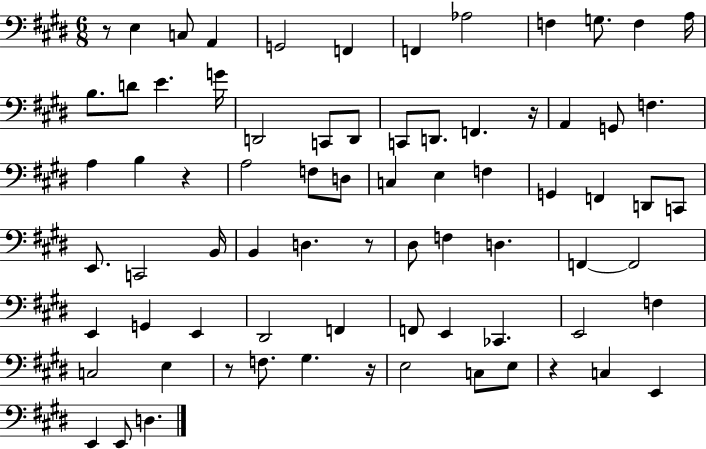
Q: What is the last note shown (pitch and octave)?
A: D3